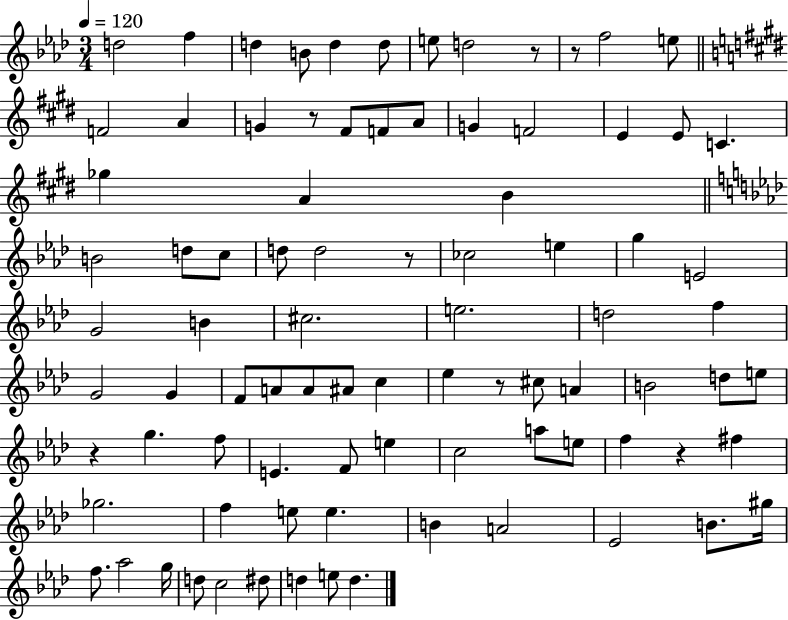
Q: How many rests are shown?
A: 7